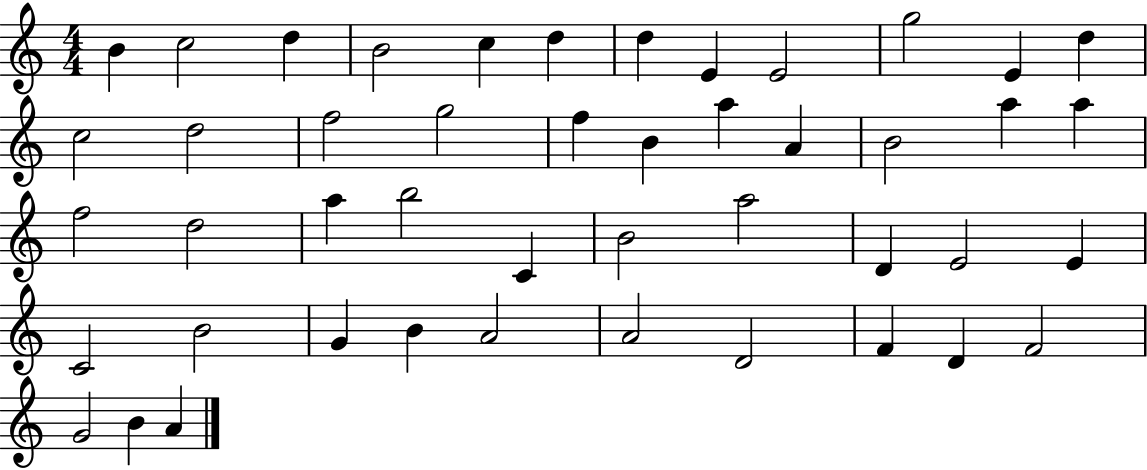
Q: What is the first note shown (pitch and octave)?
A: B4